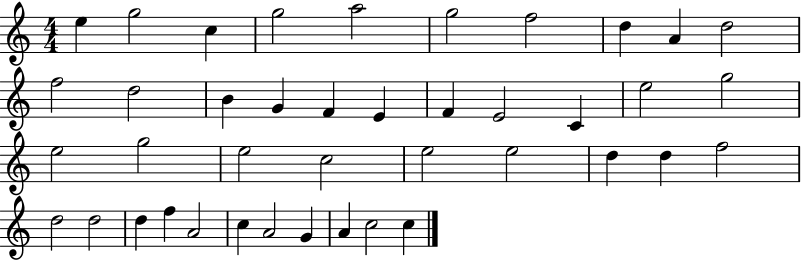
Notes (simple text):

E5/q G5/h C5/q G5/h A5/h G5/h F5/h D5/q A4/q D5/h F5/h D5/h B4/q G4/q F4/q E4/q F4/q E4/h C4/q E5/h G5/h E5/h G5/h E5/h C5/h E5/h E5/h D5/q D5/q F5/h D5/h D5/h D5/q F5/q A4/h C5/q A4/h G4/q A4/q C5/h C5/q